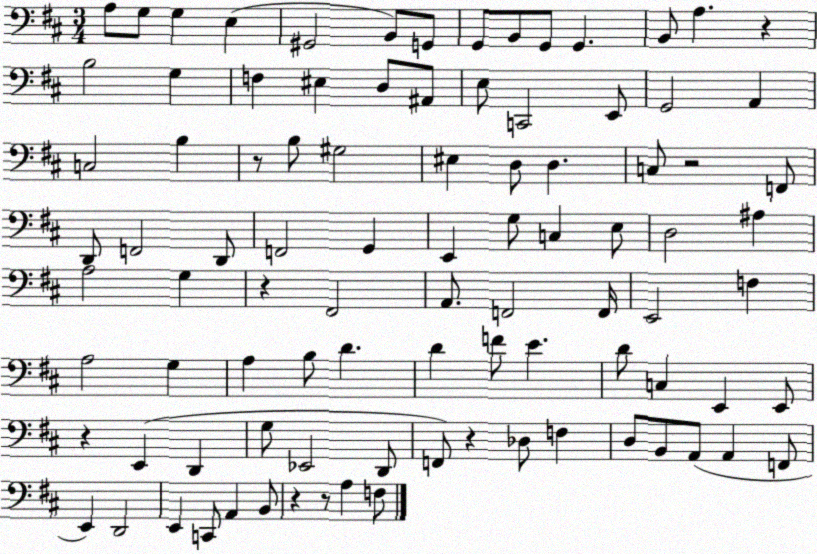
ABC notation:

X:1
T:
M:3/4
L:1/8
K:D clef=bass
A, G, G,2 (E,2 | ^G,,4 B,,) =G,, | G,, B,, G,, G,,3 | B,, A,3 z2 |
B,4 G,2 | =F,2 ^E,2 D, ^A,, | E, =C,,4 E,, | G,,4 A,,2 |
=C,4 B,2 | z B, ^G,4 | ^E,2 D, D,3 | =C, z4 =F,, |
D,, =F,,4 D,, | =F,,4 G,,2 | E,,2 G, =C,2 E, | D,4 ^A,2 |
A,4 G,2 | z2 F,,4 | A,,3/2 =F,,4 =F,,/2 | E,,4 =F,2 |
A,4 G,2 | A,2 B, D3 | D2 =F E3 | D =C,2 E,,2 E,, |
z2 (E,,2 D,,2 | G, _E,,4 D,, | =F,,) z2 _D, =F,2 | D, B,, (A,, A,,2 =F,, |
E,,2) D,,4 | E,,2 =C,, A,,2 B,, | z2 z A,2 =F, |]